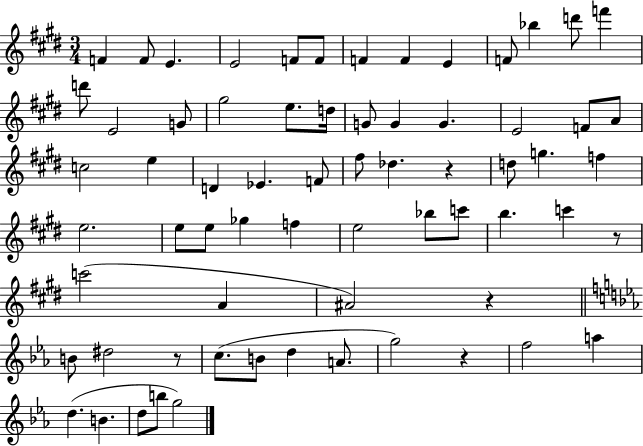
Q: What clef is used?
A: treble